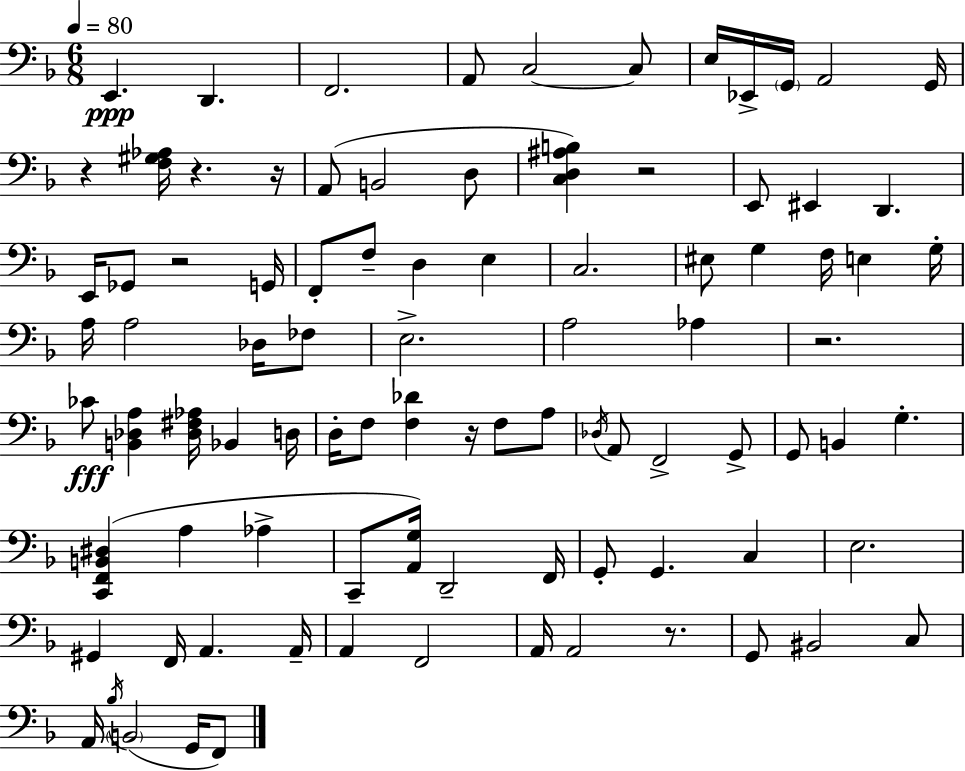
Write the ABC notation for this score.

X:1
T:
M:6/8
L:1/8
Q:1/4=80
K:Dm clef=bass
!ppp!E,,3 D,,3 | F,,6 | A,, C,4- C, | E,/2 !accent!_E,,/2 G,,/2 A,,4 G,,/2 |
z2 [F,^G,_A,]/2 z3 z/2 | (A,, =B,,4 D, | [C,D,^A,=B,]2) z4 | E,, ^E,,2 D,,3 |
E,,/2 _G,, z4 =G,,/2 | .F,, !tenuto!F, D,2 E,2 | C,6 | ^E, G,2 F,/2 =E,2 .G,/2 |
A,/2 A,4 _D,/2 _F, | !accent!E,6 | A,4 _A,2 | z6 |
!fff!_C [=B,,_D,A,]2 [_D,^F,_A,]/2 _B,,2 =D,/2 | .D,/2 F, [F,_D]2 z/2 F, A, | {/_D,/2} A,, !accent!F,,4 !accent!G,, | G,, =B,,2 .G,3 |
([C,,F,,=B,,^D,]2 A,2 !accent!_A,2 | !tenuto!C,, [A,,G,]/2) !tenuto!D,,4 F,,/2 | .G,, G,,3 C,2 | E,6 |
^G,,2 F,,/2 A,,3 !tenuto!A,,/2 | A,,2 F,,4 | A,,/2 A,,4 z3/2 | G,, ^B,,4 C, |
A,,/2 {/B,/2} (=B,,4 G,,/2 F,,) |]